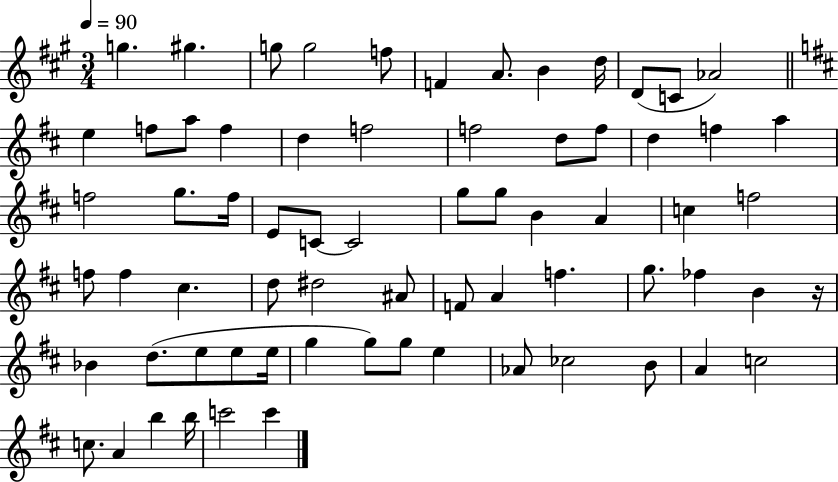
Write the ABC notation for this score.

X:1
T:
M:3/4
L:1/8
Q:1/4=90
K:A
=g3 ^g3 | =g =g4 =f | =F2 A3/2 B2 d/2 | (D =C _A4) ||
K:D
e2 =f a =f2 | d2 =f4 | =f4 d =f | d2 =f2 a2 |
=f4 g3/2 =f/2 | E =C- =C4 | g g B2 A2 | =c2 =f4 |
=f =f2 c3 | d ^d4 ^A | =F A2 =f3 | g3/2 _f2 B2 z/2 |
_B2 (d3/2 e e e/2 | g2 g) g e2 | _A _c4 B | A2 =c4 |
=c3/2 A2 b2 b/2 | =c'4 =c'2 |]